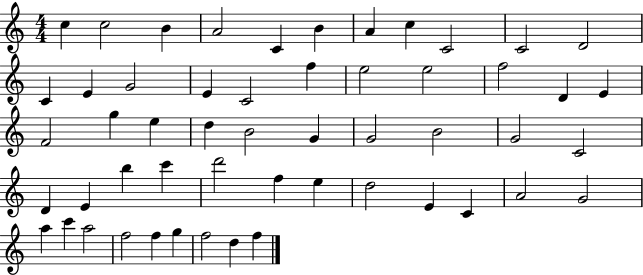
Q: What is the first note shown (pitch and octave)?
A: C5